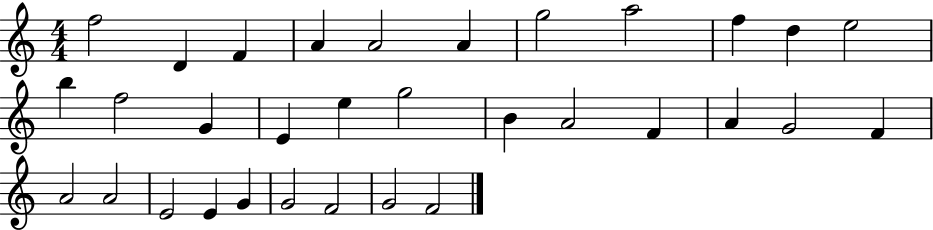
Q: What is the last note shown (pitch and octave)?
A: F4